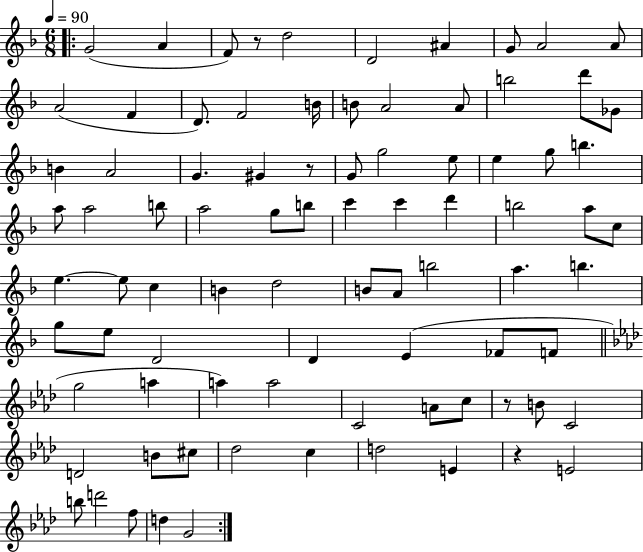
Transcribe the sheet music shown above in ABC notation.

X:1
T:
M:6/8
L:1/8
Q:1/4=90
K:F
|: (G4 A2 | F) z d4 | D4 ^A2 | G A4 A |
(A4 F2 | D3/2) F4 =B/2 | =B A4 A | =b4 d' _G |
=B2 A4 | G3 ^G2 z | G g4 e | e2 g =b3 |
a a4 =b | a4 g =b | c'2 c'2 d'2 | =b4 a c |
e3- e c2 | =B2 d4 | =B A =b4 | a3 =b3 |
g e D4 | D2 (E2 _F =F ||
K:Fm
g4 =a2 | =a2) =a4 | C4 =A c | z =B C4 |
=D4 =B ^c | d4 c2 | =d4 =E2 | z2 =E4 |
=b =d'4 f | =d2 G4 :|